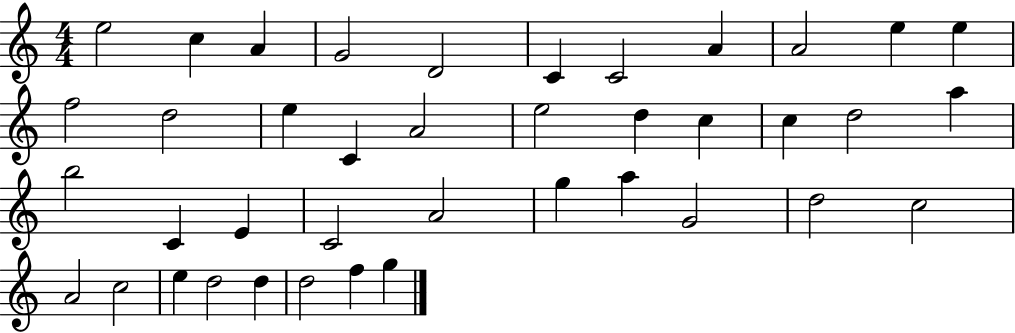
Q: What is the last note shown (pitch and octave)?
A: G5